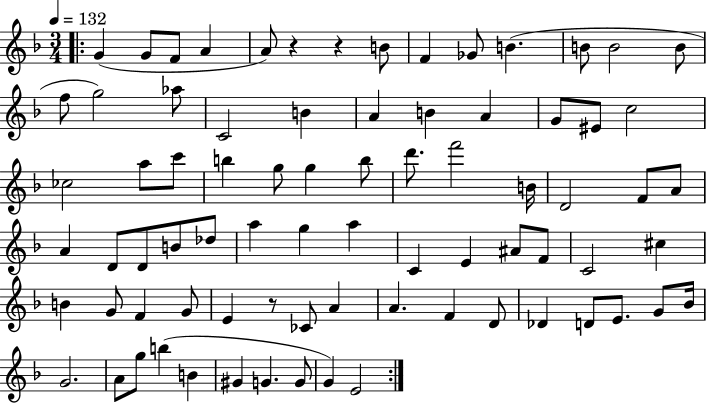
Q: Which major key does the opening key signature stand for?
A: F major